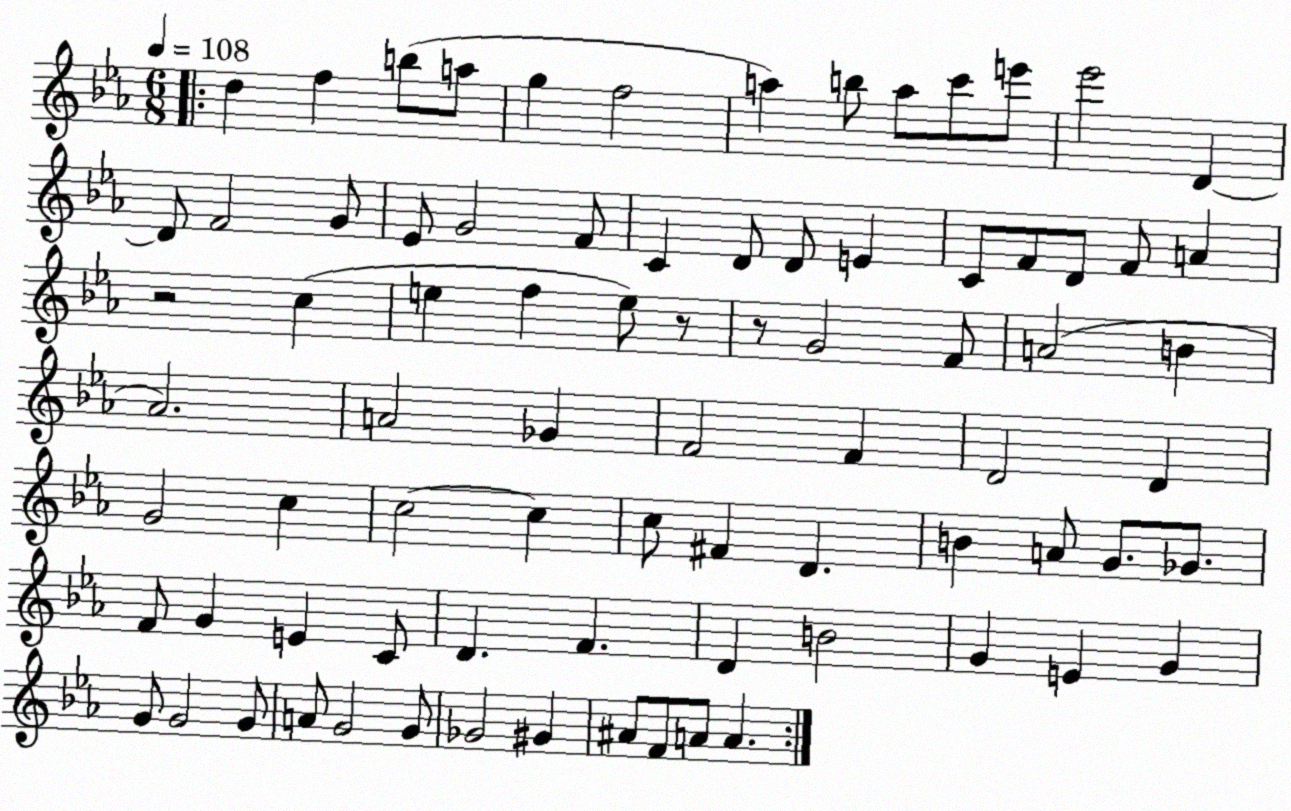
X:1
T:
M:6/8
L:1/8
Q:1/4=108
K:Eb
|: d2 f2 (=b =a | g2 f4 | =a2) =b =a c' =e' | e'4 D2- |
D F4 G | E G4 F | C2 D D =E2 | C F D F =A2 |
z4 (c2 | =e2 f2 =e) z | z G4 F | (=A4 =B2 |
A6) | =A4 _G2 | F4 F2 | D4 D2 |
G4 c2 | c4- c2 | c ^F2 D3 | =B2 =A G3/2 _G3/2 |
F G2 =E2 C | D3 F3 | D2 =B4 | G2 =E2 G2 |
G G4 G | =A G4 G | _G4 ^G2 | ^A F =A =A3 :|